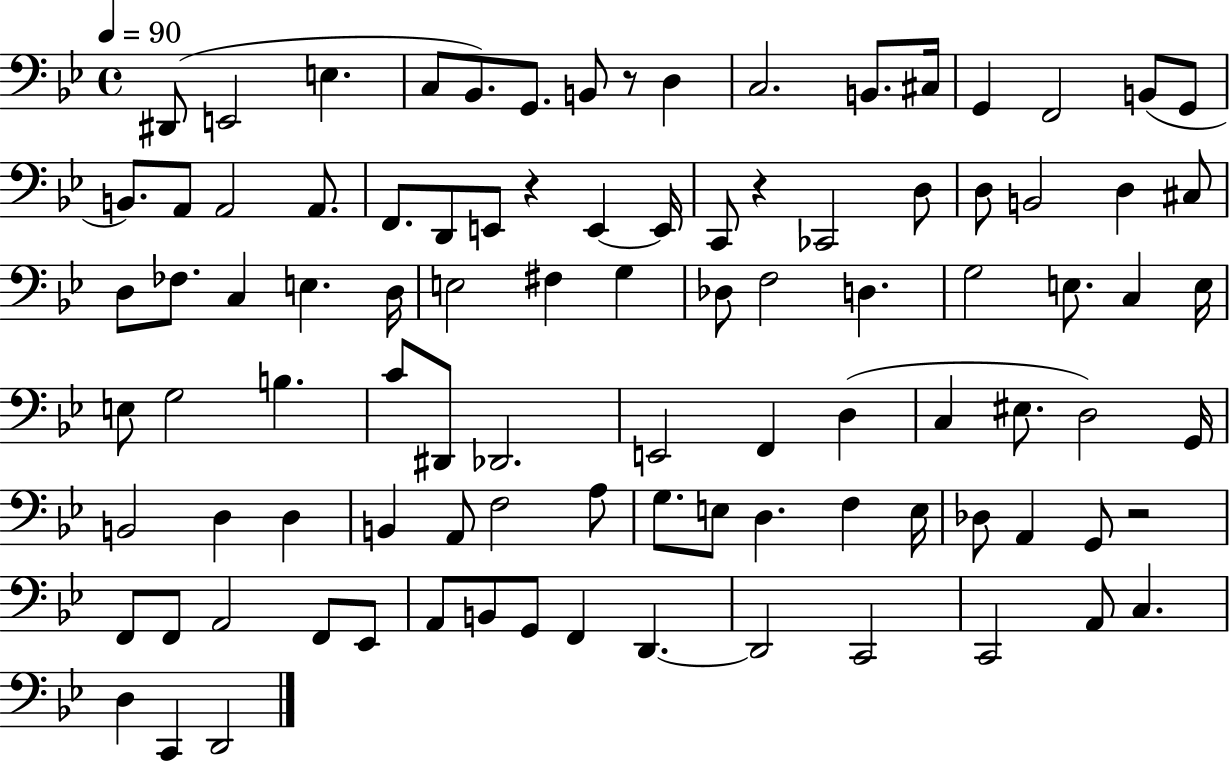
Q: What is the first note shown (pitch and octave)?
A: D#2